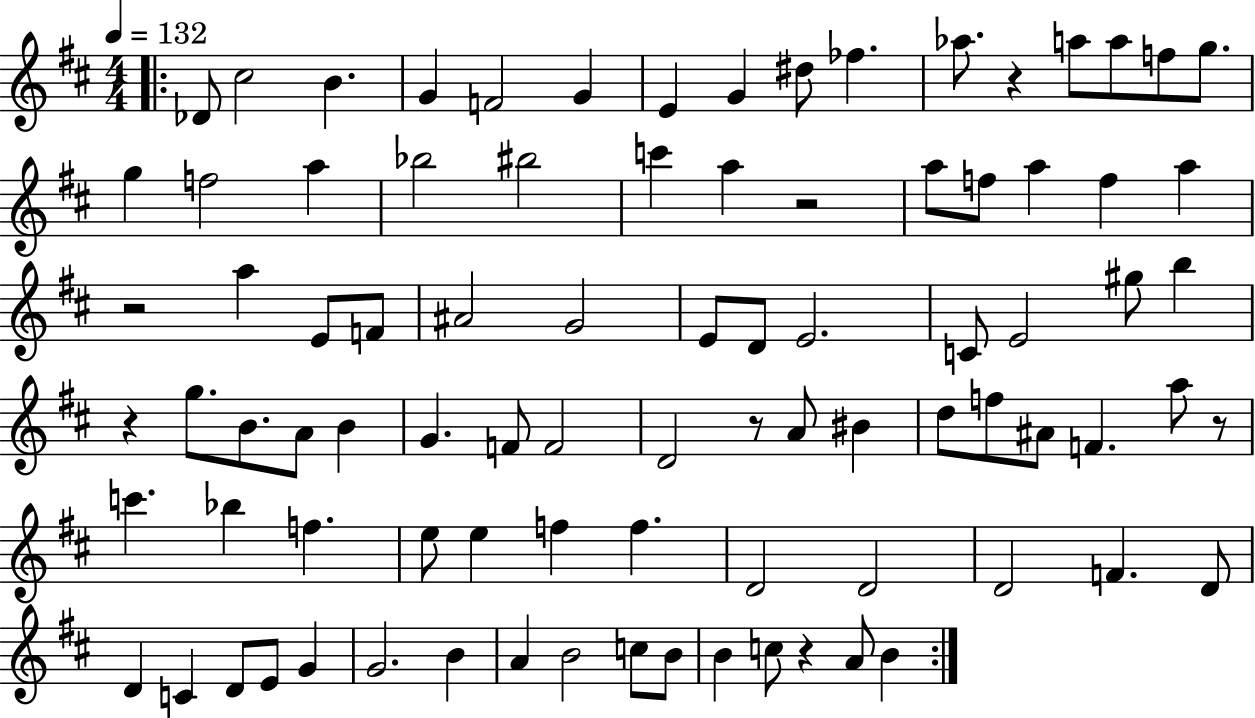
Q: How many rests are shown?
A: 7